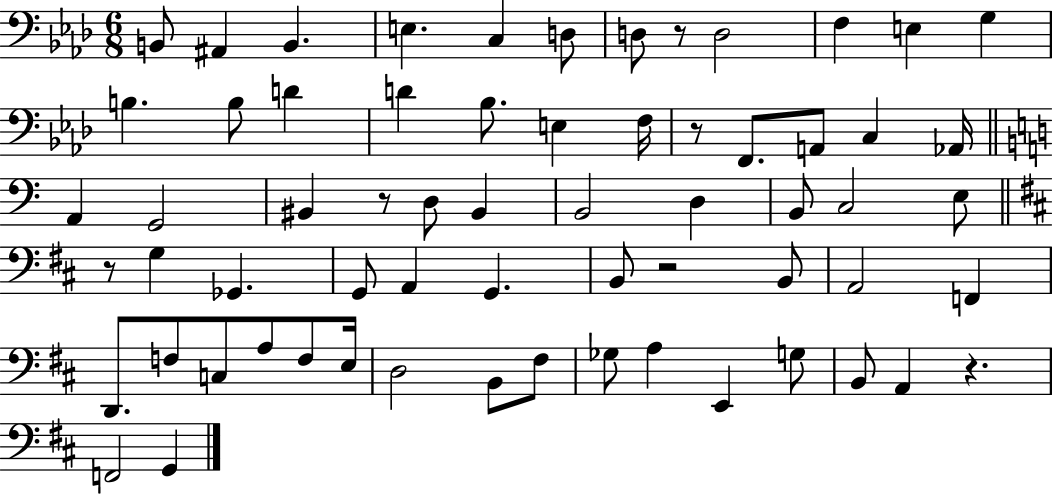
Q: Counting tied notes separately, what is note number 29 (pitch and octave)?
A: D3